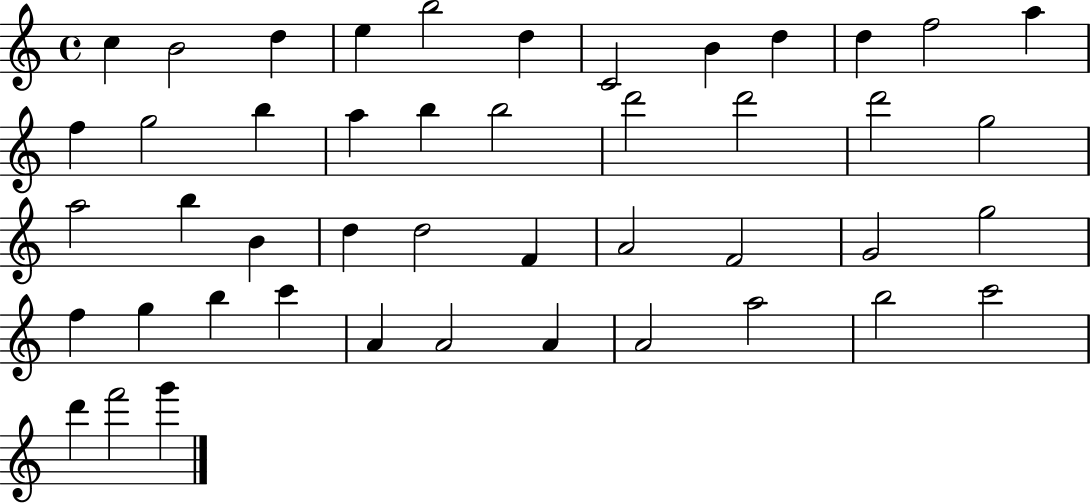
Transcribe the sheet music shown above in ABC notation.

X:1
T:
M:C
L:1/8
K:C
c2 B4 d2 | e2 b4 d2 | C4 B2 d2 | d2 f4 a2 |
f2 g4 b2 | a2 b2 b4 | d'4 d'4 | d'4 g4 |
a4 b2 B2 | d2 d4 F2 | A4 F4 | G4 g4 |
f2 g2 b2 c'2 | A2 A4 A2 | A4 a4 | b4 c'4 |
d'2 f'4 g'2 |]